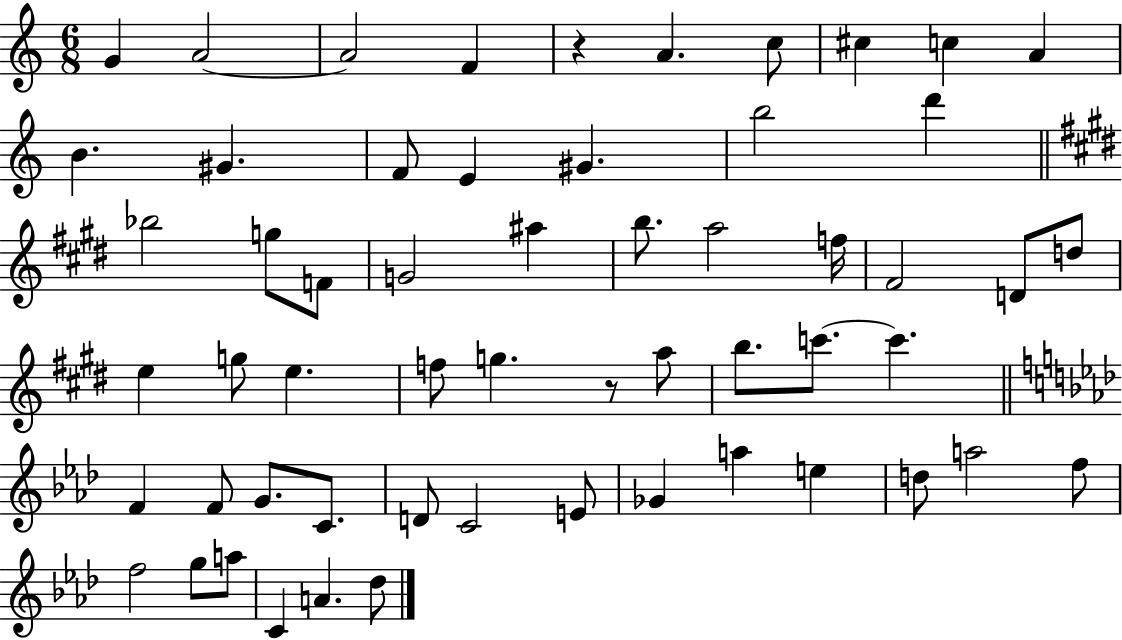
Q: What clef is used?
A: treble